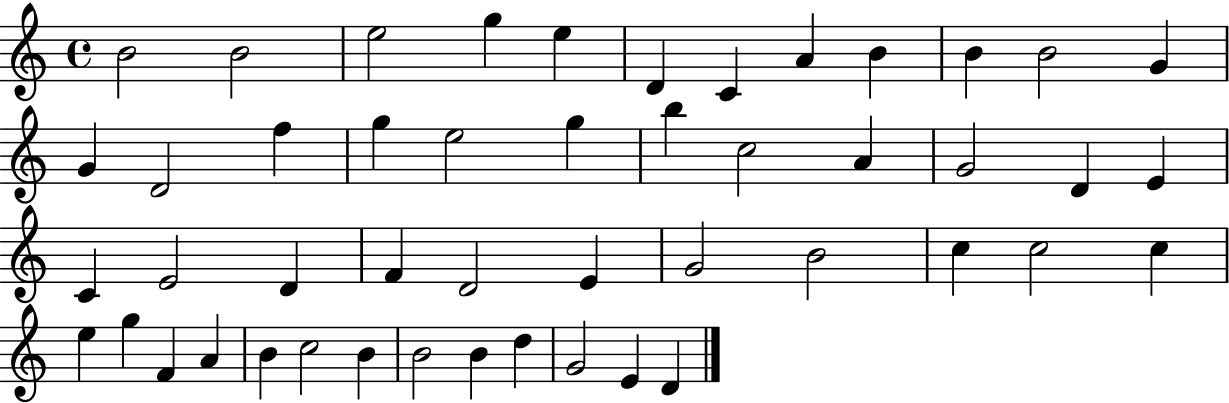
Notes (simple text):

B4/h B4/h E5/h G5/q E5/q D4/q C4/q A4/q B4/q B4/q B4/h G4/q G4/q D4/h F5/q G5/q E5/h G5/q B5/q C5/h A4/q G4/h D4/q E4/q C4/q E4/h D4/q F4/q D4/h E4/q G4/h B4/h C5/q C5/h C5/q E5/q G5/q F4/q A4/q B4/q C5/h B4/q B4/h B4/q D5/q G4/h E4/q D4/q